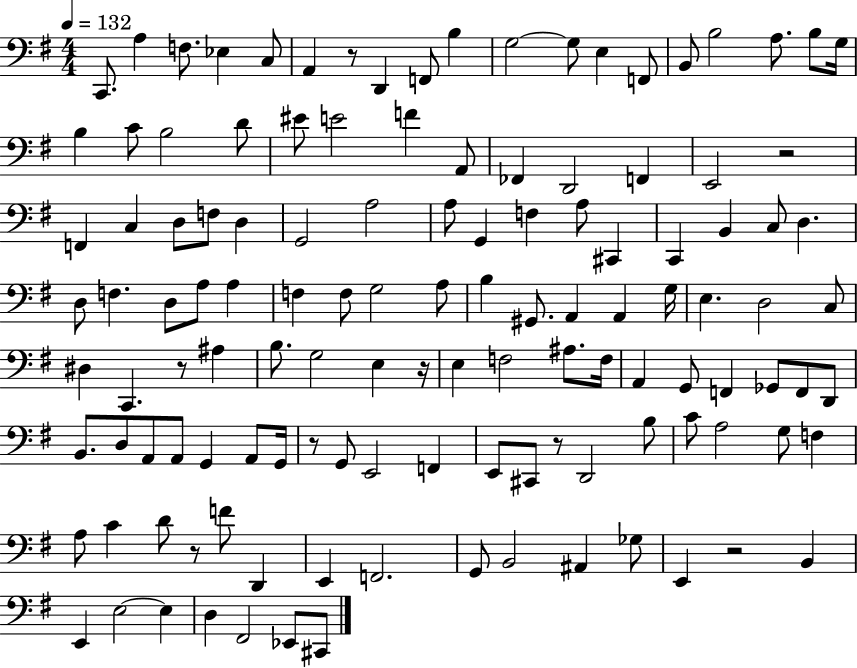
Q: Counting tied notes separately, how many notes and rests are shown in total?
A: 125